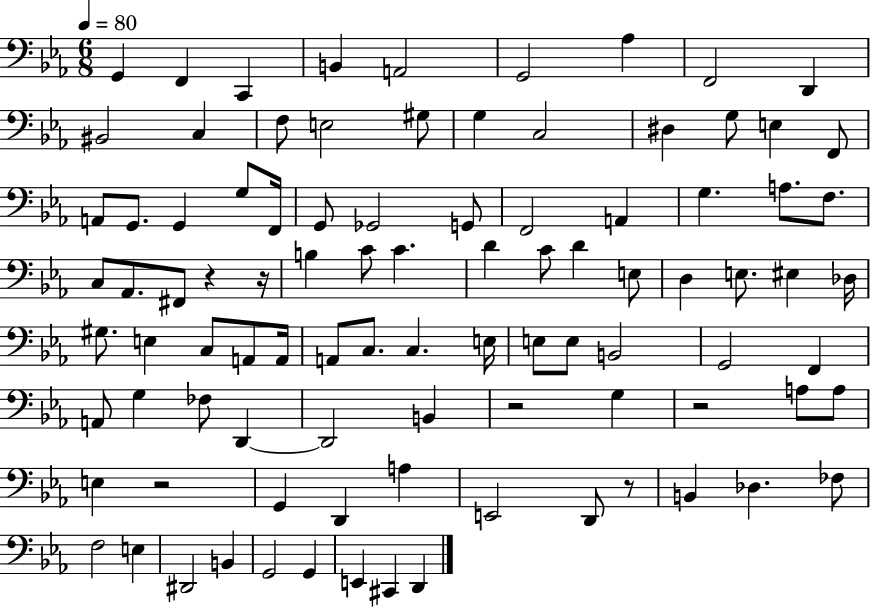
{
  \clef bass
  \numericTimeSignature
  \time 6/8
  \key ees \major
  \tempo 4 = 80
  g,4 f,4 c,4 | b,4 a,2 | g,2 aes4 | f,2 d,4 | \break bis,2 c4 | f8 e2 gis8 | g4 c2 | dis4 g8 e4 f,8 | \break a,8 g,8. g,4 g8 f,16 | g,8 ges,2 g,8 | f,2 a,4 | g4. a8. f8. | \break c8 aes,8. fis,8 r4 r16 | b4 c'8 c'4. | d'4 c'8 d'4 e8 | d4 e8. eis4 des16 | \break gis8. e4 c8 a,8 a,16 | a,8 c8. c4. e16 | e8 e8 b,2 | g,2 f,4 | \break a,8 g4 fes8 d,4~ | d,2 b,4 | r2 g4 | r2 a8 a8 | \break e4 r2 | g,4 d,4 a4 | e,2 d,8 r8 | b,4 des4. fes8 | \break f2 e4 | dis,2 b,4 | g,2 g,4 | e,4 cis,4 d,4 | \break \bar "|."
}